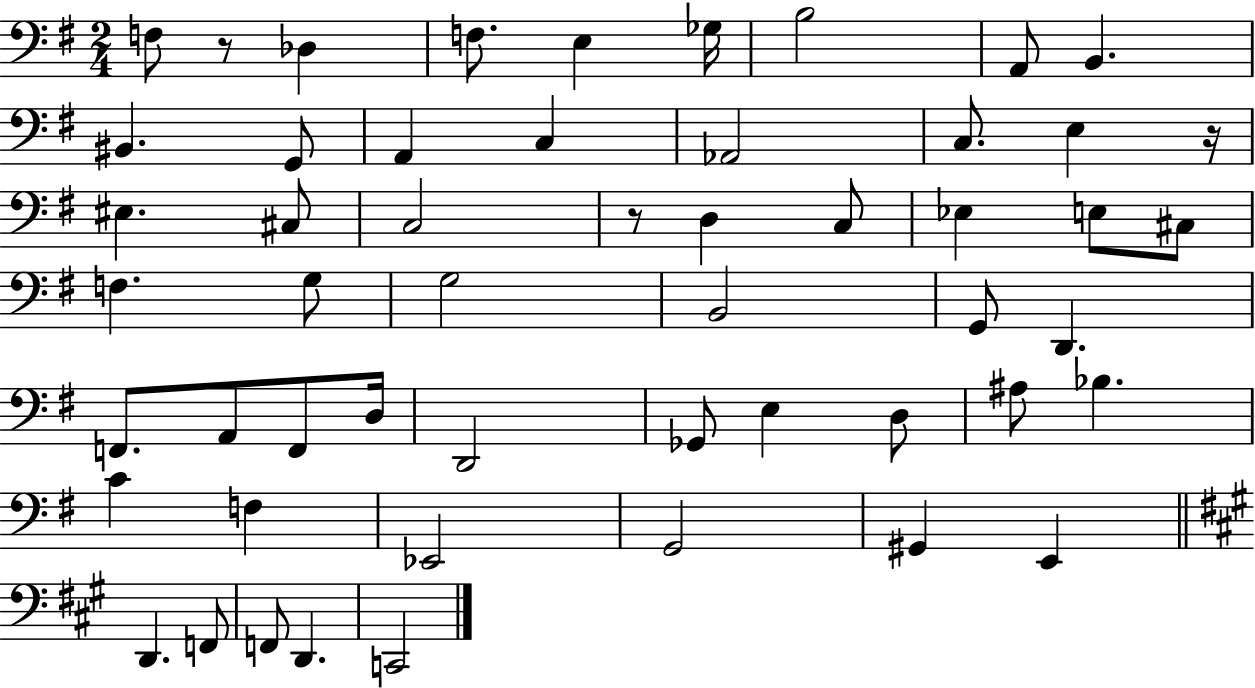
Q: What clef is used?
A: bass